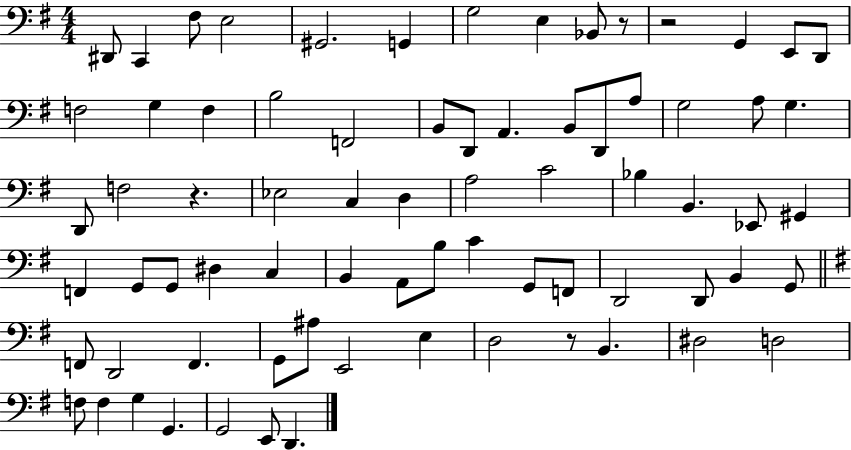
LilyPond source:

{
  \clef bass
  \numericTimeSignature
  \time 4/4
  \key g \major
  dis,8 c,4 fis8 e2 | gis,2. g,4 | g2 e4 bes,8 r8 | r2 g,4 e,8 d,8 | \break f2 g4 f4 | b2 f,2 | b,8 d,8 a,4. b,8 d,8 a8 | g2 a8 g4. | \break d,8 f2 r4. | ees2 c4 d4 | a2 c'2 | bes4 b,4. ees,8 gis,4 | \break f,4 g,8 g,8 dis4 c4 | b,4 a,8 b8 c'4 g,8 f,8 | d,2 d,8 b,4 g,8 | \bar "||" \break \key g \major f,8 d,2 f,4. | g,8 ais8 e,2 e4 | d2 r8 b,4. | dis2 d2 | \break f8 f4 g4 g,4. | g,2 e,8 d,4. | \bar "|."
}